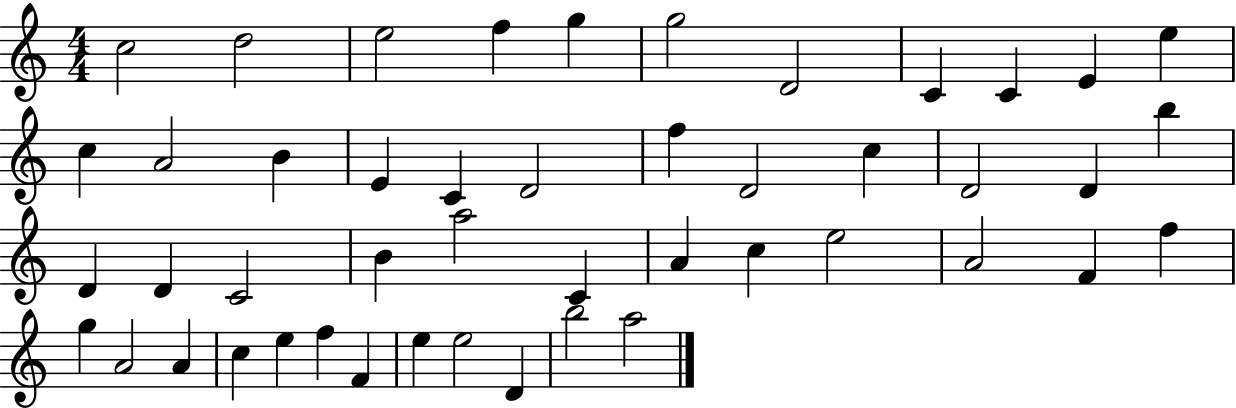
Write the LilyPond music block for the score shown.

{
  \clef treble
  \numericTimeSignature
  \time 4/4
  \key c \major
  c''2 d''2 | e''2 f''4 g''4 | g''2 d'2 | c'4 c'4 e'4 e''4 | \break c''4 a'2 b'4 | e'4 c'4 d'2 | f''4 d'2 c''4 | d'2 d'4 b''4 | \break d'4 d'4 c'2 | b'4 a''2 c'4 | a'4 c''4 e''2 | a'2 f'4 f''4 | \break g''4 a'2 a'4 | c''4 e''4 f''4 f'4 | e''4 e''2 d'4 | b''2 a''2 | \break \bar "|."
}